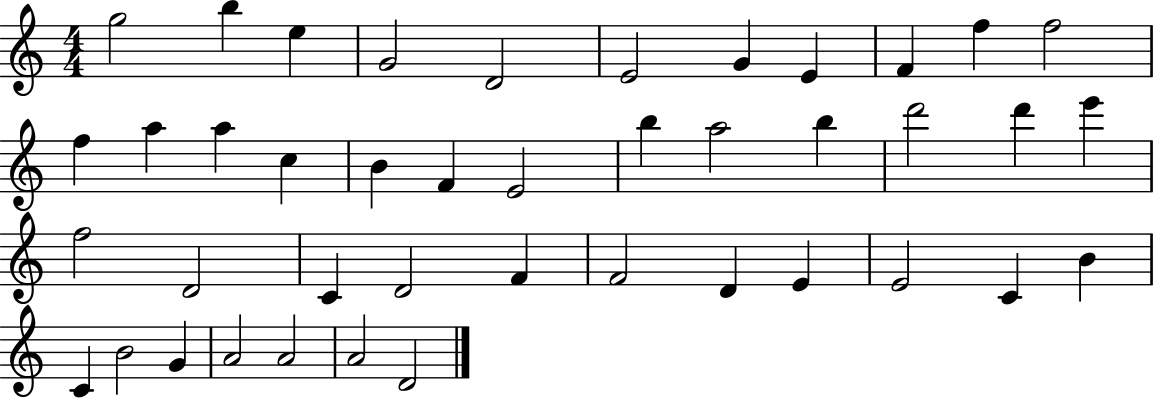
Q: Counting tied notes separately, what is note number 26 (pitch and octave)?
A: D4